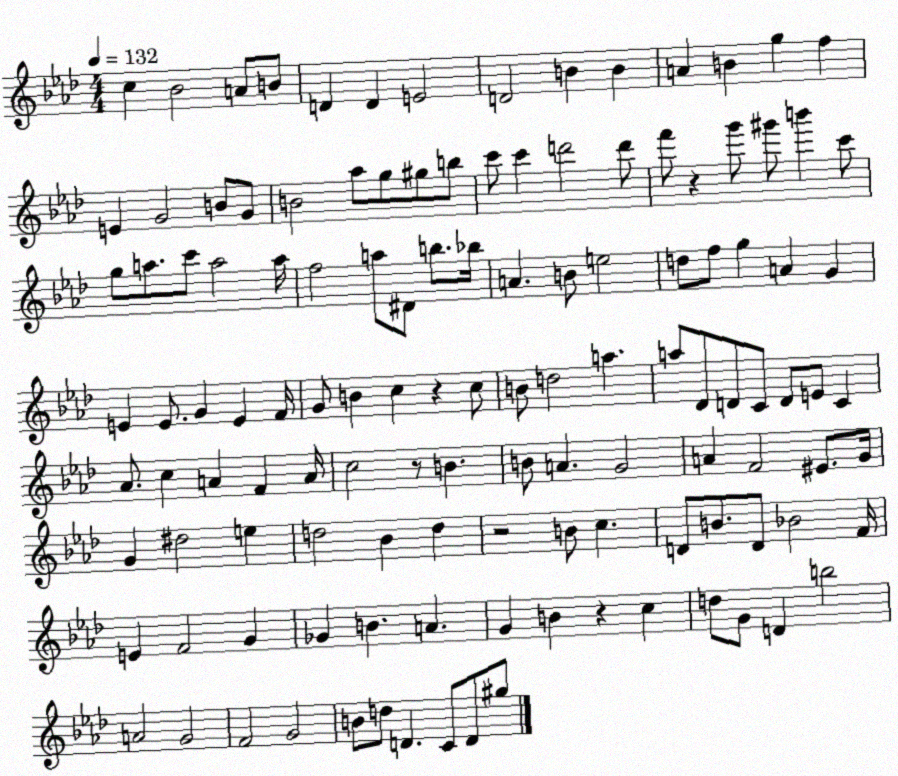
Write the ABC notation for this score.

X:1
T:
M:4/4
L:1/8
Q:1/4=132
K:Ab
c2 B4 =A =B | =D2 =D2 =E4 | =D4 =B2 =B2 | =A2 =B2 g2 f2 |
=E2 G4 =B G | =B4 a g ^g =b | c' c'2 =d'4 =d' | f' z2 g' ^g' =b'2 c' |
g =a3/2 c' =a4 =a/2 | f4 =a ^D =b3/2 _b/2 | =A3 =B =e4 | =d f g2 =A2 G2 |
=E2 =E3/2 G2 =E2 F/2 | G =B2 c2 z2 c | =B =d4 =a3 | =a D =D C =D =E C2 |
A3/2 c2 =A2 F2 =A/2 | c4 z =B3 | =B =A3 G4 | =A2 F4 ^E3/2 G/2 |
G2 ^d4 =e2 | =d4 B2 =d2 | z4 =B c3 | =D =B3/2 =D _B4 F/2 |
=E2 F4 G2 | _G2 =B3 =A3 | G2 =B2 z2 c2 | =d G =D2 =b4 |
=A4 G4 | F4 G4 | =B =d =D3 C =D ^g |]